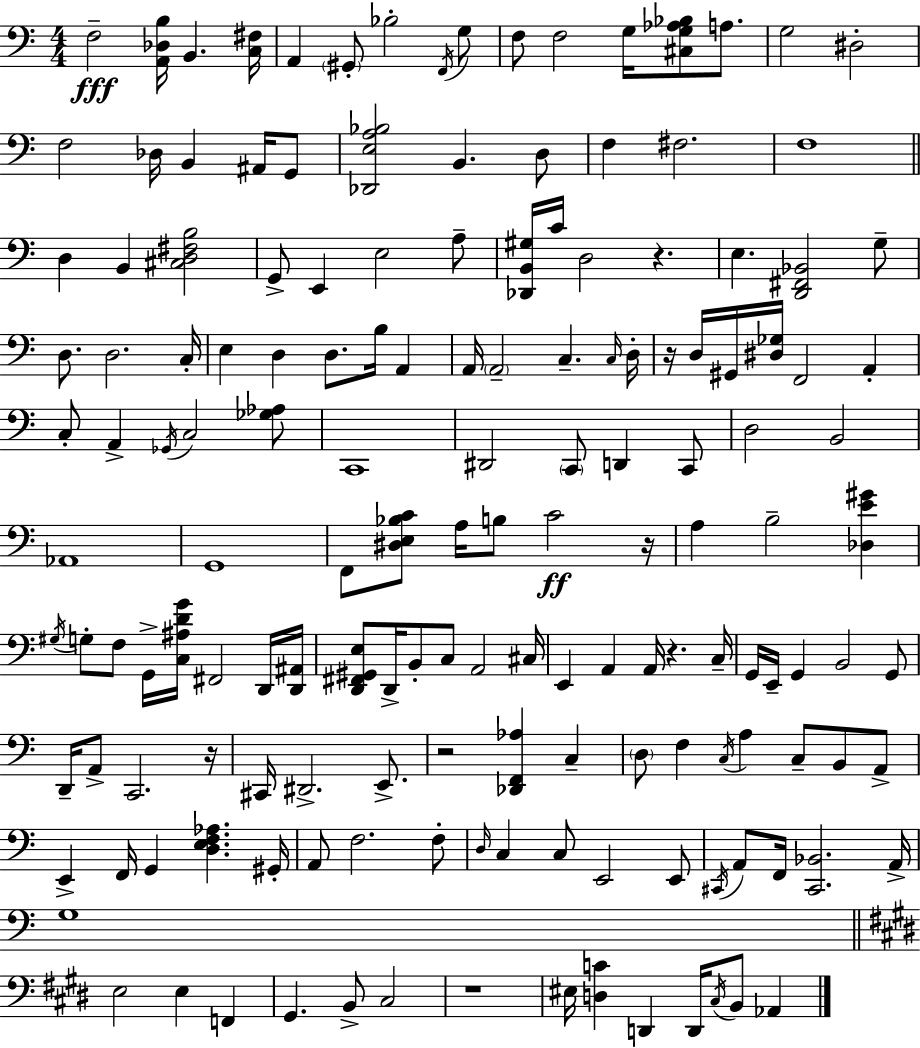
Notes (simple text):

F3/h [A2,Db3,B3]/s B2/q. [C3,F#3]/s A2/q G#2/e Bb3/h {F2/s} G3/e F3/e F3/h G3/s [C#3,G3,Ab3,Bb3]/e A3/e. G3/h D#3/h F3/h Db3/s B2/q A#2/s G2/e [Db2,E3,A3,Bb3]/h B2/q. D3/e F3/q F#3/h. F3/w D3/q B2/q [C#3,D3,F#3,B3]/h G2/e E2/q E3/h A3/e [Db2,B2,G#3]/s C4/s D3/h R/q. E3/q. [D2,F#2,Bb2]/h G3/e D3/e. D3/h. C3/s E3/q D3/q D3/e. B3/s A2/q A2/s A2/h C3/q. {C3/s} D3/s R/s D3/s G#2/s [D#3,Gb3]/s F2/h A2/q C3/e A2/q {Gb2/s} C3/h [Gb3,Ab3]/e C2/w D#2/h C2/e D2/q C2/e D3/h B2/h Ab2/w G2/w F2/e [D#3,E3,Bb3,C4]/e A3/s B3/e C4/h R/s A3/q B3/h [Db3,E4,G#4]/q {G#3/s} G3/e F3/e G2/s [C3,A#3,D4,G4]/s F#2/h D2/s [D2,A#2]/s [D2,F#2,G#2,E3]/e D2/s B2/e C3/e A2/h C#3/s E2/q A2/q A2/s R/q. C3/s G2/s E2/s G2/q B2/h G2/e D2/s A2/e C2/h. R/s C#2/s D#2/h. E2/e. R/h [Db2,F2,Ab3]/q C3/q D3/e F3/q {C3/s} A3/q C3/e B2/e A2/e E2/q F2/s G2/q [D3,E3,F3,Ab3]/q. G#2/s A2/e F3/h. F3/e {D3/s} C3/q C3/e E2/h E2/e {C#2/s} A2/e F2/s [C#2,Bb2]/h. A2/s G3/w E3/h E3/q F2/q G#2/q. B2/e C#3/h R/w E#3/s [D3,C4]/q D2/q D2/s {C#3/s} B2/e Ab2/q